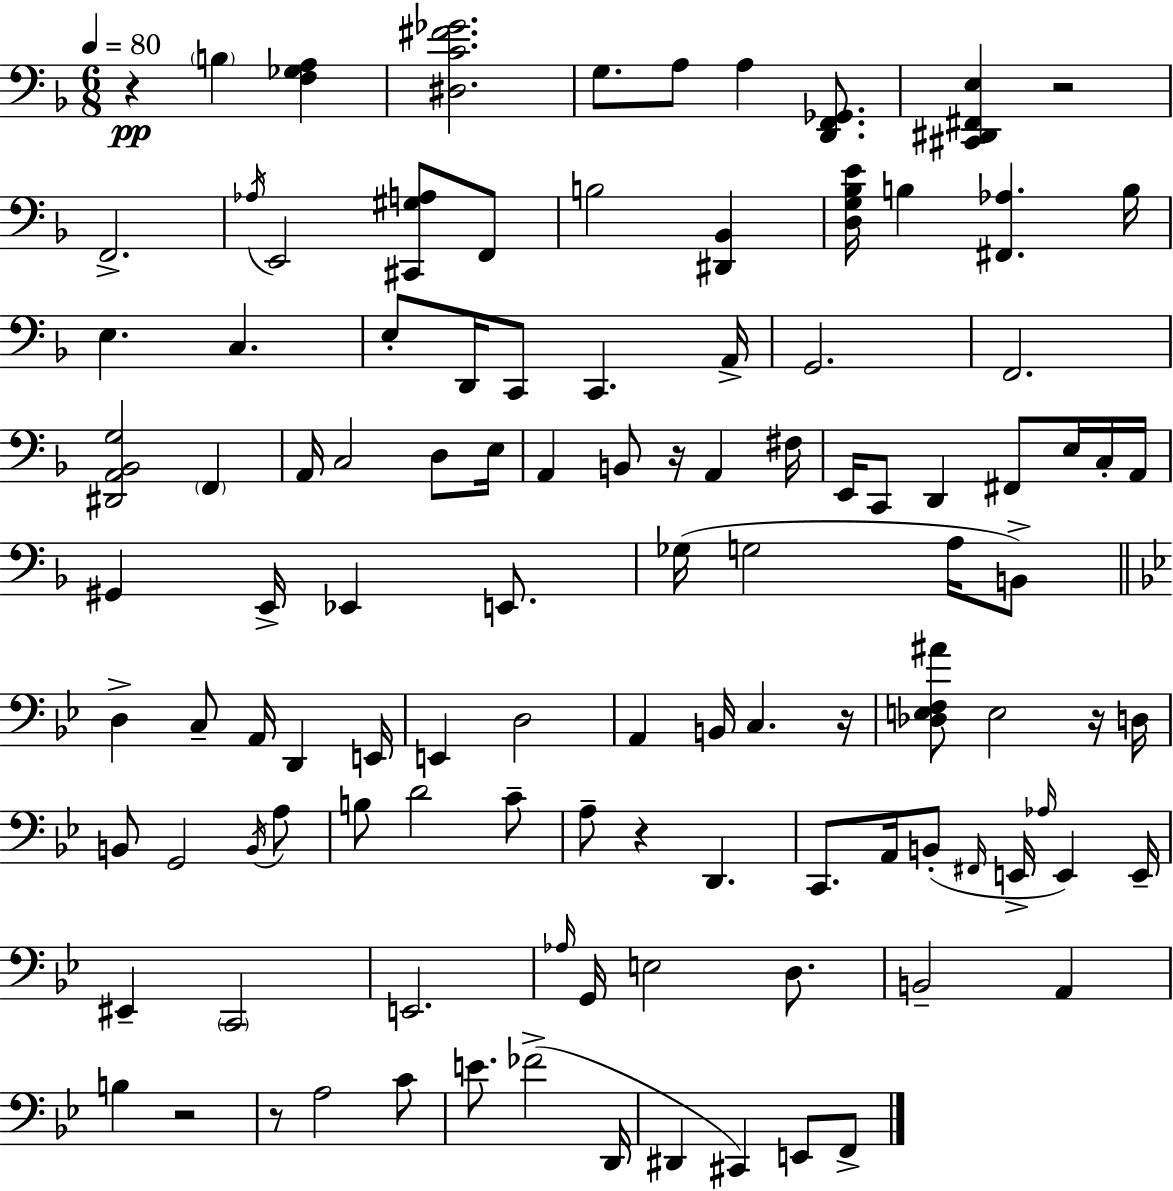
R/q B3/q [F3,Gb3,A3]/q [D#3,C4,F#4,Gb4]/h. G3/e. A3/e A3/q [D2,F2,Gb2]/e. [C#2,D#2,F#2,E3]/q R/h F2/h. {Ab3/s} E2/h [C#2,G#3,A3]/e F2/e B3/h [D#2,Bb2]/q [D3,G3,Bb3,E4]/s B3/q [F#2,Ab3]/q. B3/s E3/q. C3/q. E3/e D2/s C2/e C2/q. A2/s G2/h. F2/h. [D#2,A2,Bb2,G3]/h F2/q A2/s C3/h D3/e E3/s A2/q B2/e R/s A2/q F#3/s E2/s C2/e D2/q F#2/e E3/s C3/s A2/s G#2/q E2/s Eb2/q E2/e. Gb3/s G3/h A3/s B2/e D3/q C3/e A2/s D2/q E2/s E2/q D3/h A2/q B2/s C3/q. R/s [Db3,E3,F3,A#4]/e E3/h R/s D3/s B2/e G2/h {B2/s} A3/e B3/e D4/h C4/e A3/e R/q D2/q. C2/e. A2/s B2/e {F#2/s} E2/s {Ab3/s} E2/q E2/s E#2/q C2/h E2/h. {Ab3/s} G2/s E3/h D3/e. B2/h A2/q B3/q R/h R/e A3/h C4/e E4/e. Fb4/h D2/s D#2/q C#2/q E2/e F2/e